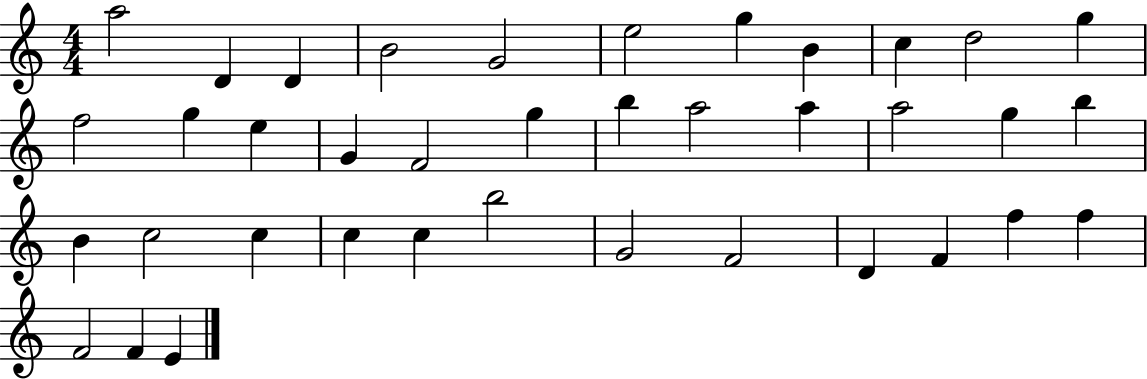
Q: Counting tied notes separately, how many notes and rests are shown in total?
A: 38